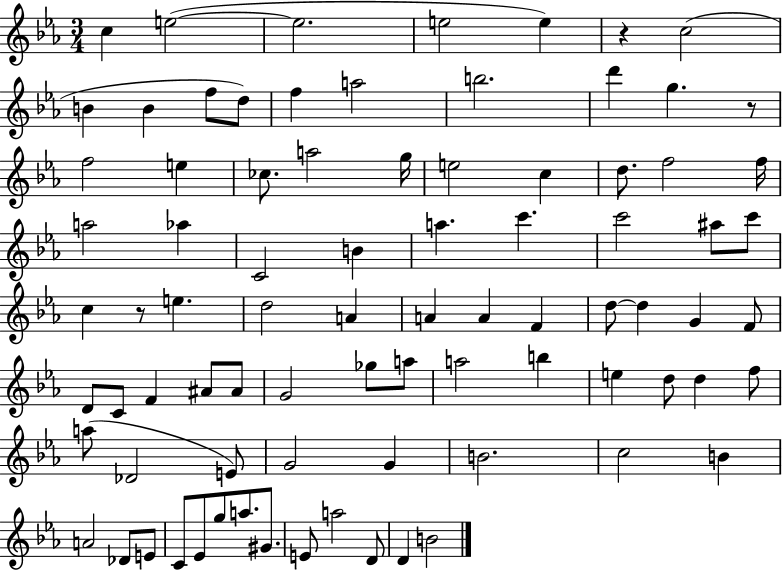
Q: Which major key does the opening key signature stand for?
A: Eb major